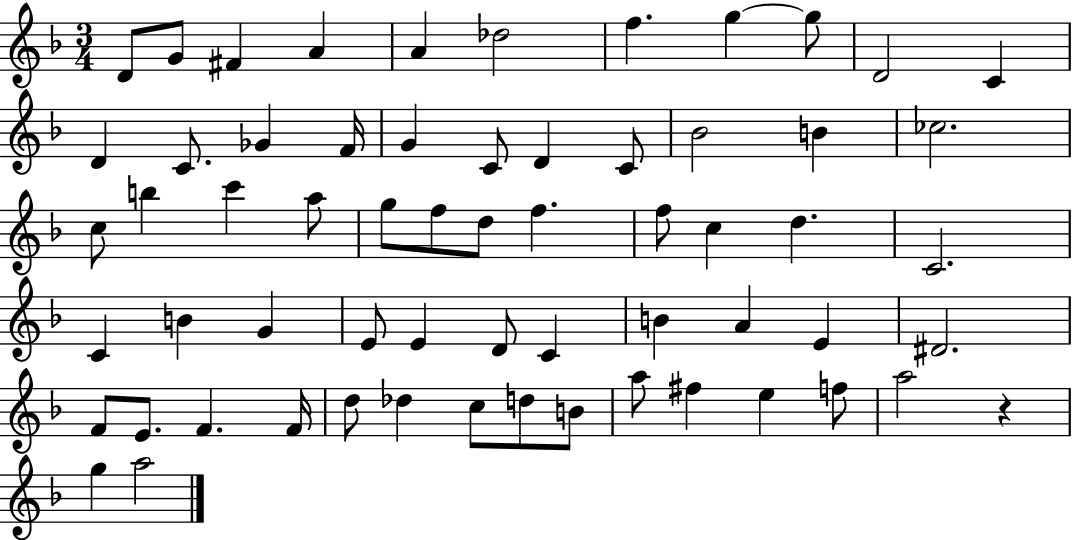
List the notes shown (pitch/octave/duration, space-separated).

D4/e G4/e F#4/q A4/q A4/q Db5/h F5/q. G5/q G5/e D4/h C4/q D4/q C4/e. Gb4/q F4/s G4/q C4/e D4/q C4/e Bb4/h B4/q Cb5/h. C5/e B5/q C6/q A5/e G5/e F5/e D5/e F5/q. F5/e C5/q D5/q. C4/h. C4/q B4/q G4/q E4/e E4/q D4/e C4/q B4/q A4/q E4/q D#4/h. F4/e E4/e. F4/q. F4/s D5/e Db5/q C5/e D5/e B4/e A5/e F#5/q E5/q F5/e A5/h R/q G5/q A5/h